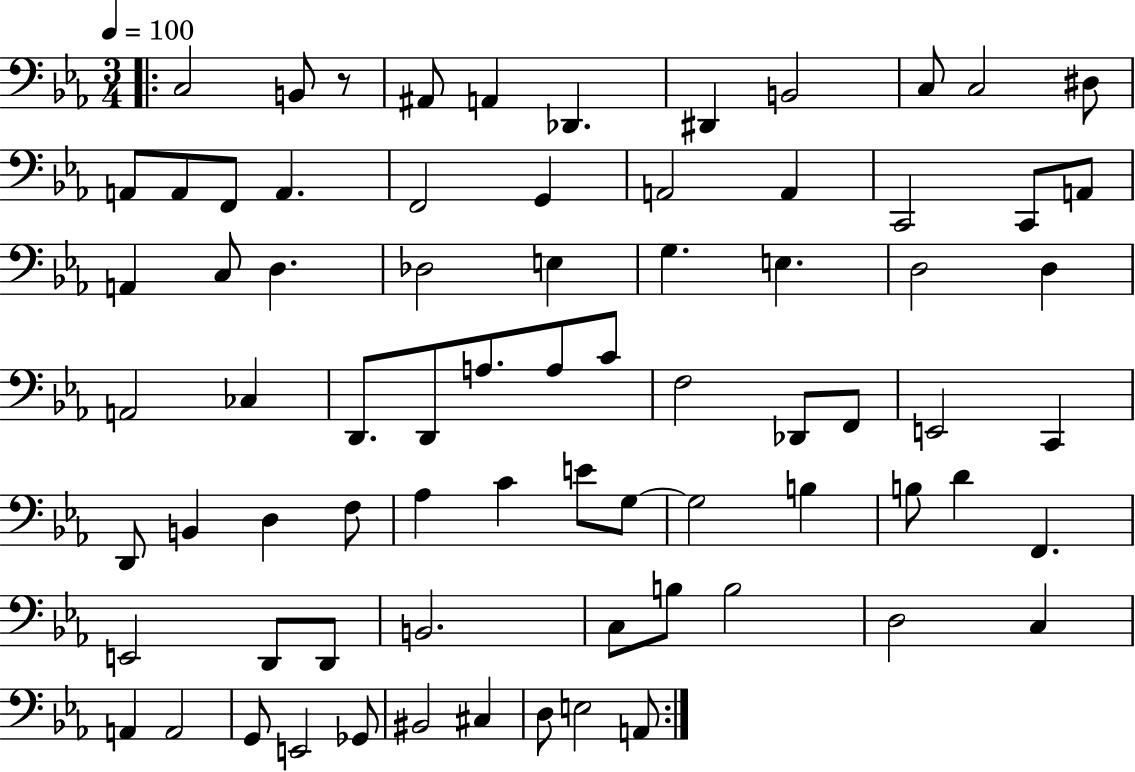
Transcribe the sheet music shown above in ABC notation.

X:1
T:
M:3/4
L:1/8
Q:1/4=100
K:Eb clef=bass
|: C,4 =B,, z | ^A,, =A,,2 _D,,3 | ^D,,2 =B,,4 | C, C,4 ^D, |
=A,, =A,, F,, =A,,3 | F,,4 G,,2 | =A,,4 =A,,2 | C,,4 C,, =A,, |
=A,,2 C, D,3 | _D,4 =E,2 | G,3 =E,3 | D,4 D,2 |
=A,,4 _C,2 | D,,3/2 D,, =A,3/2 =A, C | F,4 _D,, F,, | =E,,4 C,,2 |
D,, =B,,2 D,2 F, | A,2 C2 =E G,- | G,4 =B,2 | =B, D2 F,,3 |
=E,,4 D,, D,, | =B,,6 | C, =B, =B,4 | D,4 C,2 |
=A,,2 =A,,4 | G,, =E,,4 _G,, | ^B,,4 ^C,2 | D, =E,4 =A,, :|